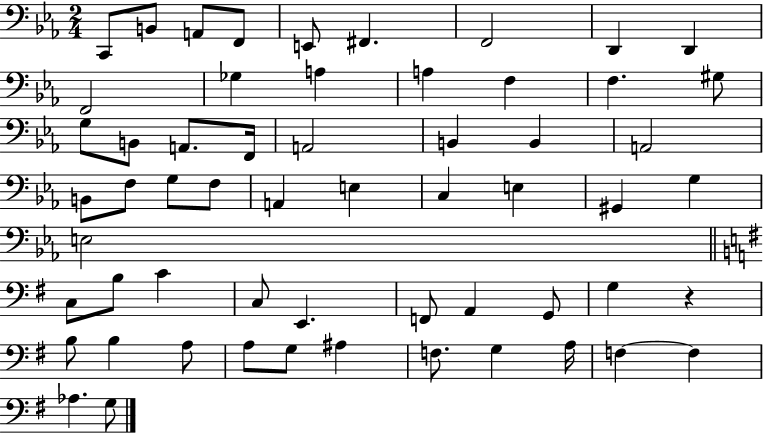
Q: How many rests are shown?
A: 1